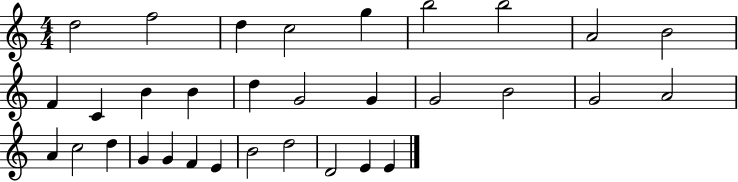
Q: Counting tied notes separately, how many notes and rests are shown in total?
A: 32